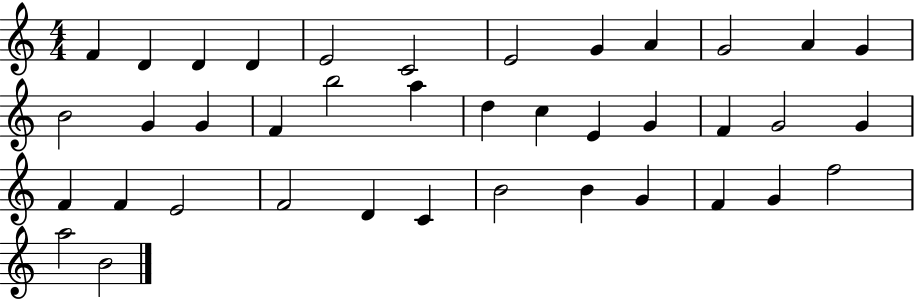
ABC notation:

X:1
T:
M:4/4
L:1/8
K:C
F2 D2 D2 D2 | E4 C4 | E4 G2 A2 | G4 A2 G2 |
B4 G2 G2 | F2 b4 a2 | d2 c2 E2 G2 | F2 G4 G2 |
F2 F2 E4 | F4 D2 C2 | B4 B2 G2 | F2 G2 f4 |
a4 B4 |]